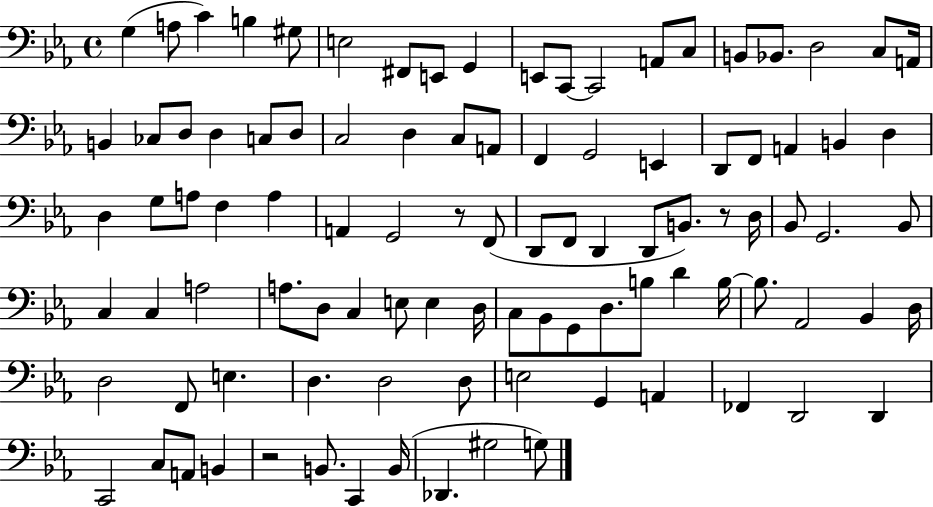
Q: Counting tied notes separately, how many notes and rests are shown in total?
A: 99